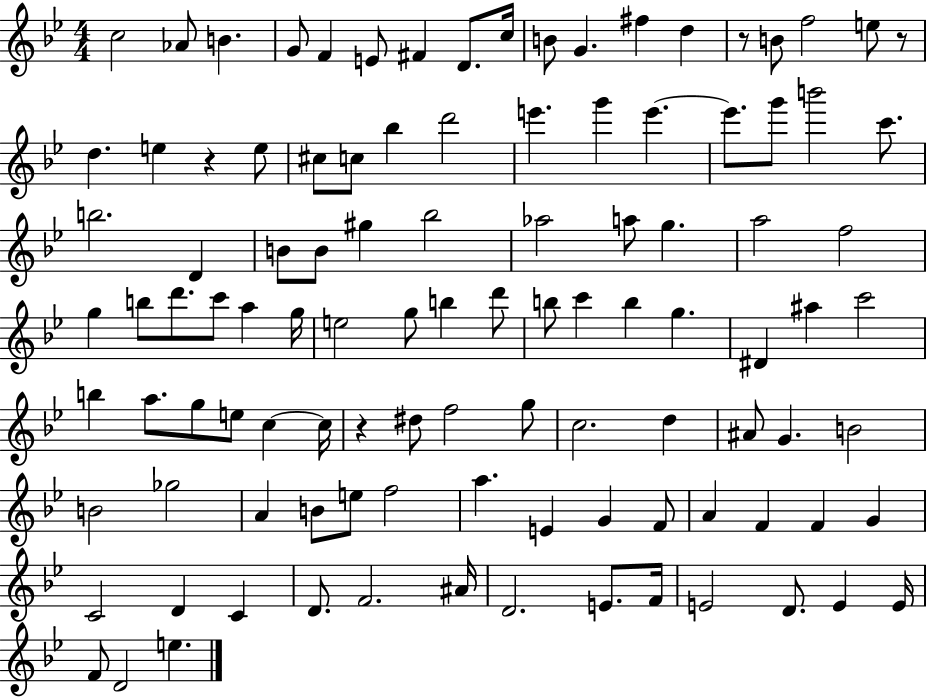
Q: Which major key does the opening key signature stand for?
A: Bb major